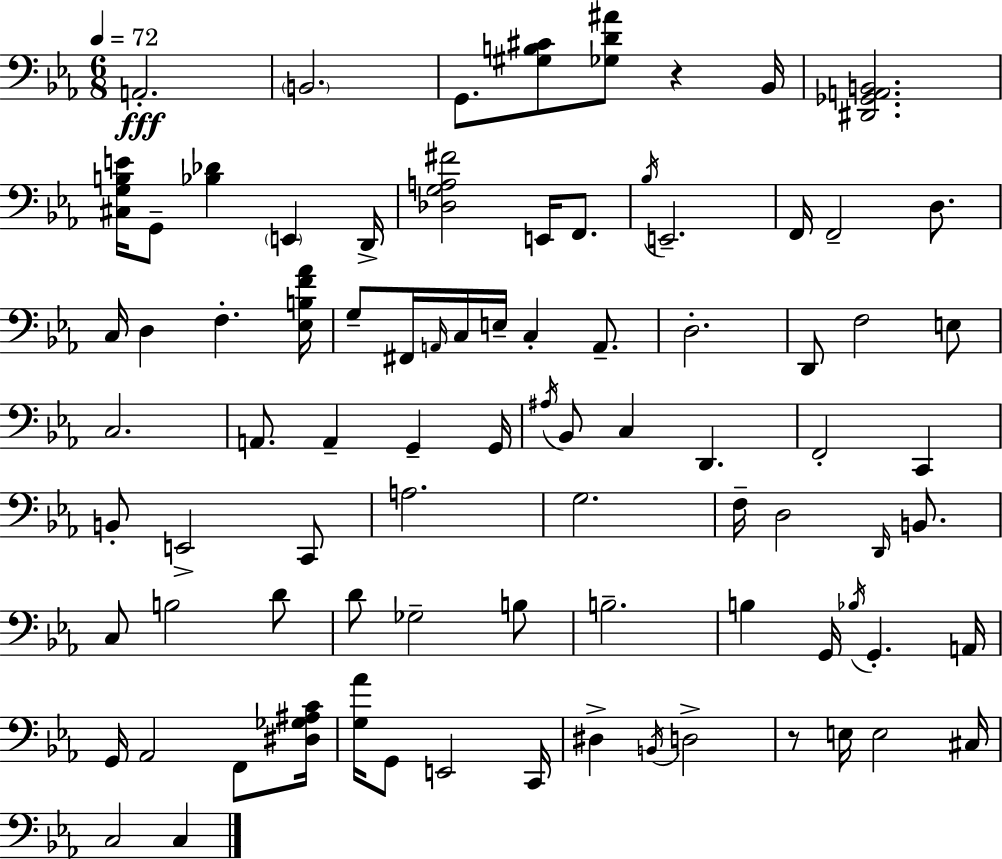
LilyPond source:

{
  \clef bass
  \numericTimeSignature
  \time 6/8
  \key c \minor
  \tempo 4 = 72
  a,2.-.\fff | \parenthesize b,2. | g,8. <gis b cis'>8 <ges d' ais'>8 r4 bes,16 | <dis, ges, a, b,>2. | \break <cis g b e'>16 g,8-- <bes des'>4 \parenthesize e,4 d,16-> | <des g a fis'>2 e,16 f,8. | \acciaccatura { bes16 } e,2.-- | f,16 f,2-- d8. | \break c16 d4 f4.-. <ees b f' aes'>16 | g8-- fis,16 \grace { a,16 } c16 e16-- c4-. a,8.-- | d2.-. | d,8 f2 e8 | \break c2. | a,8. a,4-- g,4-- g,16 | \acciaccatura { ais16 } bes,8 c4 d,4. | f,2-. c,4 | \break b,8-. e,2-> c,8 | a2. | g2. | f16-- d2 \grace { d,16 } b,8. | \break c8 b2 d'8 | d'8 ges2-- b8 | b2.-- | b4 g,16 \acciaccatura { bes16 } g,4.-. a,16 | \break g,16 aes,2 f,8 <dis ges ais c'>16 | <g aes'>16 g,8 e,2 c,16 | dis4-> \acciaccatura { b,16 } d2-> | r8 e16 e2 cis16 | \break c2 c4 | \bar "|."
}